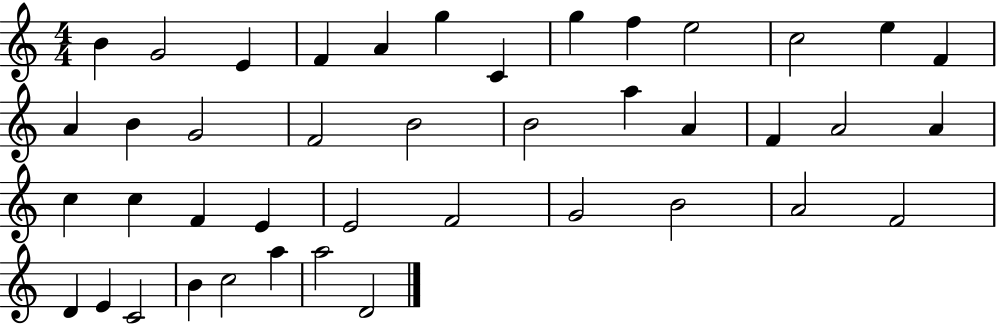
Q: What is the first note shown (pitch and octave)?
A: B4